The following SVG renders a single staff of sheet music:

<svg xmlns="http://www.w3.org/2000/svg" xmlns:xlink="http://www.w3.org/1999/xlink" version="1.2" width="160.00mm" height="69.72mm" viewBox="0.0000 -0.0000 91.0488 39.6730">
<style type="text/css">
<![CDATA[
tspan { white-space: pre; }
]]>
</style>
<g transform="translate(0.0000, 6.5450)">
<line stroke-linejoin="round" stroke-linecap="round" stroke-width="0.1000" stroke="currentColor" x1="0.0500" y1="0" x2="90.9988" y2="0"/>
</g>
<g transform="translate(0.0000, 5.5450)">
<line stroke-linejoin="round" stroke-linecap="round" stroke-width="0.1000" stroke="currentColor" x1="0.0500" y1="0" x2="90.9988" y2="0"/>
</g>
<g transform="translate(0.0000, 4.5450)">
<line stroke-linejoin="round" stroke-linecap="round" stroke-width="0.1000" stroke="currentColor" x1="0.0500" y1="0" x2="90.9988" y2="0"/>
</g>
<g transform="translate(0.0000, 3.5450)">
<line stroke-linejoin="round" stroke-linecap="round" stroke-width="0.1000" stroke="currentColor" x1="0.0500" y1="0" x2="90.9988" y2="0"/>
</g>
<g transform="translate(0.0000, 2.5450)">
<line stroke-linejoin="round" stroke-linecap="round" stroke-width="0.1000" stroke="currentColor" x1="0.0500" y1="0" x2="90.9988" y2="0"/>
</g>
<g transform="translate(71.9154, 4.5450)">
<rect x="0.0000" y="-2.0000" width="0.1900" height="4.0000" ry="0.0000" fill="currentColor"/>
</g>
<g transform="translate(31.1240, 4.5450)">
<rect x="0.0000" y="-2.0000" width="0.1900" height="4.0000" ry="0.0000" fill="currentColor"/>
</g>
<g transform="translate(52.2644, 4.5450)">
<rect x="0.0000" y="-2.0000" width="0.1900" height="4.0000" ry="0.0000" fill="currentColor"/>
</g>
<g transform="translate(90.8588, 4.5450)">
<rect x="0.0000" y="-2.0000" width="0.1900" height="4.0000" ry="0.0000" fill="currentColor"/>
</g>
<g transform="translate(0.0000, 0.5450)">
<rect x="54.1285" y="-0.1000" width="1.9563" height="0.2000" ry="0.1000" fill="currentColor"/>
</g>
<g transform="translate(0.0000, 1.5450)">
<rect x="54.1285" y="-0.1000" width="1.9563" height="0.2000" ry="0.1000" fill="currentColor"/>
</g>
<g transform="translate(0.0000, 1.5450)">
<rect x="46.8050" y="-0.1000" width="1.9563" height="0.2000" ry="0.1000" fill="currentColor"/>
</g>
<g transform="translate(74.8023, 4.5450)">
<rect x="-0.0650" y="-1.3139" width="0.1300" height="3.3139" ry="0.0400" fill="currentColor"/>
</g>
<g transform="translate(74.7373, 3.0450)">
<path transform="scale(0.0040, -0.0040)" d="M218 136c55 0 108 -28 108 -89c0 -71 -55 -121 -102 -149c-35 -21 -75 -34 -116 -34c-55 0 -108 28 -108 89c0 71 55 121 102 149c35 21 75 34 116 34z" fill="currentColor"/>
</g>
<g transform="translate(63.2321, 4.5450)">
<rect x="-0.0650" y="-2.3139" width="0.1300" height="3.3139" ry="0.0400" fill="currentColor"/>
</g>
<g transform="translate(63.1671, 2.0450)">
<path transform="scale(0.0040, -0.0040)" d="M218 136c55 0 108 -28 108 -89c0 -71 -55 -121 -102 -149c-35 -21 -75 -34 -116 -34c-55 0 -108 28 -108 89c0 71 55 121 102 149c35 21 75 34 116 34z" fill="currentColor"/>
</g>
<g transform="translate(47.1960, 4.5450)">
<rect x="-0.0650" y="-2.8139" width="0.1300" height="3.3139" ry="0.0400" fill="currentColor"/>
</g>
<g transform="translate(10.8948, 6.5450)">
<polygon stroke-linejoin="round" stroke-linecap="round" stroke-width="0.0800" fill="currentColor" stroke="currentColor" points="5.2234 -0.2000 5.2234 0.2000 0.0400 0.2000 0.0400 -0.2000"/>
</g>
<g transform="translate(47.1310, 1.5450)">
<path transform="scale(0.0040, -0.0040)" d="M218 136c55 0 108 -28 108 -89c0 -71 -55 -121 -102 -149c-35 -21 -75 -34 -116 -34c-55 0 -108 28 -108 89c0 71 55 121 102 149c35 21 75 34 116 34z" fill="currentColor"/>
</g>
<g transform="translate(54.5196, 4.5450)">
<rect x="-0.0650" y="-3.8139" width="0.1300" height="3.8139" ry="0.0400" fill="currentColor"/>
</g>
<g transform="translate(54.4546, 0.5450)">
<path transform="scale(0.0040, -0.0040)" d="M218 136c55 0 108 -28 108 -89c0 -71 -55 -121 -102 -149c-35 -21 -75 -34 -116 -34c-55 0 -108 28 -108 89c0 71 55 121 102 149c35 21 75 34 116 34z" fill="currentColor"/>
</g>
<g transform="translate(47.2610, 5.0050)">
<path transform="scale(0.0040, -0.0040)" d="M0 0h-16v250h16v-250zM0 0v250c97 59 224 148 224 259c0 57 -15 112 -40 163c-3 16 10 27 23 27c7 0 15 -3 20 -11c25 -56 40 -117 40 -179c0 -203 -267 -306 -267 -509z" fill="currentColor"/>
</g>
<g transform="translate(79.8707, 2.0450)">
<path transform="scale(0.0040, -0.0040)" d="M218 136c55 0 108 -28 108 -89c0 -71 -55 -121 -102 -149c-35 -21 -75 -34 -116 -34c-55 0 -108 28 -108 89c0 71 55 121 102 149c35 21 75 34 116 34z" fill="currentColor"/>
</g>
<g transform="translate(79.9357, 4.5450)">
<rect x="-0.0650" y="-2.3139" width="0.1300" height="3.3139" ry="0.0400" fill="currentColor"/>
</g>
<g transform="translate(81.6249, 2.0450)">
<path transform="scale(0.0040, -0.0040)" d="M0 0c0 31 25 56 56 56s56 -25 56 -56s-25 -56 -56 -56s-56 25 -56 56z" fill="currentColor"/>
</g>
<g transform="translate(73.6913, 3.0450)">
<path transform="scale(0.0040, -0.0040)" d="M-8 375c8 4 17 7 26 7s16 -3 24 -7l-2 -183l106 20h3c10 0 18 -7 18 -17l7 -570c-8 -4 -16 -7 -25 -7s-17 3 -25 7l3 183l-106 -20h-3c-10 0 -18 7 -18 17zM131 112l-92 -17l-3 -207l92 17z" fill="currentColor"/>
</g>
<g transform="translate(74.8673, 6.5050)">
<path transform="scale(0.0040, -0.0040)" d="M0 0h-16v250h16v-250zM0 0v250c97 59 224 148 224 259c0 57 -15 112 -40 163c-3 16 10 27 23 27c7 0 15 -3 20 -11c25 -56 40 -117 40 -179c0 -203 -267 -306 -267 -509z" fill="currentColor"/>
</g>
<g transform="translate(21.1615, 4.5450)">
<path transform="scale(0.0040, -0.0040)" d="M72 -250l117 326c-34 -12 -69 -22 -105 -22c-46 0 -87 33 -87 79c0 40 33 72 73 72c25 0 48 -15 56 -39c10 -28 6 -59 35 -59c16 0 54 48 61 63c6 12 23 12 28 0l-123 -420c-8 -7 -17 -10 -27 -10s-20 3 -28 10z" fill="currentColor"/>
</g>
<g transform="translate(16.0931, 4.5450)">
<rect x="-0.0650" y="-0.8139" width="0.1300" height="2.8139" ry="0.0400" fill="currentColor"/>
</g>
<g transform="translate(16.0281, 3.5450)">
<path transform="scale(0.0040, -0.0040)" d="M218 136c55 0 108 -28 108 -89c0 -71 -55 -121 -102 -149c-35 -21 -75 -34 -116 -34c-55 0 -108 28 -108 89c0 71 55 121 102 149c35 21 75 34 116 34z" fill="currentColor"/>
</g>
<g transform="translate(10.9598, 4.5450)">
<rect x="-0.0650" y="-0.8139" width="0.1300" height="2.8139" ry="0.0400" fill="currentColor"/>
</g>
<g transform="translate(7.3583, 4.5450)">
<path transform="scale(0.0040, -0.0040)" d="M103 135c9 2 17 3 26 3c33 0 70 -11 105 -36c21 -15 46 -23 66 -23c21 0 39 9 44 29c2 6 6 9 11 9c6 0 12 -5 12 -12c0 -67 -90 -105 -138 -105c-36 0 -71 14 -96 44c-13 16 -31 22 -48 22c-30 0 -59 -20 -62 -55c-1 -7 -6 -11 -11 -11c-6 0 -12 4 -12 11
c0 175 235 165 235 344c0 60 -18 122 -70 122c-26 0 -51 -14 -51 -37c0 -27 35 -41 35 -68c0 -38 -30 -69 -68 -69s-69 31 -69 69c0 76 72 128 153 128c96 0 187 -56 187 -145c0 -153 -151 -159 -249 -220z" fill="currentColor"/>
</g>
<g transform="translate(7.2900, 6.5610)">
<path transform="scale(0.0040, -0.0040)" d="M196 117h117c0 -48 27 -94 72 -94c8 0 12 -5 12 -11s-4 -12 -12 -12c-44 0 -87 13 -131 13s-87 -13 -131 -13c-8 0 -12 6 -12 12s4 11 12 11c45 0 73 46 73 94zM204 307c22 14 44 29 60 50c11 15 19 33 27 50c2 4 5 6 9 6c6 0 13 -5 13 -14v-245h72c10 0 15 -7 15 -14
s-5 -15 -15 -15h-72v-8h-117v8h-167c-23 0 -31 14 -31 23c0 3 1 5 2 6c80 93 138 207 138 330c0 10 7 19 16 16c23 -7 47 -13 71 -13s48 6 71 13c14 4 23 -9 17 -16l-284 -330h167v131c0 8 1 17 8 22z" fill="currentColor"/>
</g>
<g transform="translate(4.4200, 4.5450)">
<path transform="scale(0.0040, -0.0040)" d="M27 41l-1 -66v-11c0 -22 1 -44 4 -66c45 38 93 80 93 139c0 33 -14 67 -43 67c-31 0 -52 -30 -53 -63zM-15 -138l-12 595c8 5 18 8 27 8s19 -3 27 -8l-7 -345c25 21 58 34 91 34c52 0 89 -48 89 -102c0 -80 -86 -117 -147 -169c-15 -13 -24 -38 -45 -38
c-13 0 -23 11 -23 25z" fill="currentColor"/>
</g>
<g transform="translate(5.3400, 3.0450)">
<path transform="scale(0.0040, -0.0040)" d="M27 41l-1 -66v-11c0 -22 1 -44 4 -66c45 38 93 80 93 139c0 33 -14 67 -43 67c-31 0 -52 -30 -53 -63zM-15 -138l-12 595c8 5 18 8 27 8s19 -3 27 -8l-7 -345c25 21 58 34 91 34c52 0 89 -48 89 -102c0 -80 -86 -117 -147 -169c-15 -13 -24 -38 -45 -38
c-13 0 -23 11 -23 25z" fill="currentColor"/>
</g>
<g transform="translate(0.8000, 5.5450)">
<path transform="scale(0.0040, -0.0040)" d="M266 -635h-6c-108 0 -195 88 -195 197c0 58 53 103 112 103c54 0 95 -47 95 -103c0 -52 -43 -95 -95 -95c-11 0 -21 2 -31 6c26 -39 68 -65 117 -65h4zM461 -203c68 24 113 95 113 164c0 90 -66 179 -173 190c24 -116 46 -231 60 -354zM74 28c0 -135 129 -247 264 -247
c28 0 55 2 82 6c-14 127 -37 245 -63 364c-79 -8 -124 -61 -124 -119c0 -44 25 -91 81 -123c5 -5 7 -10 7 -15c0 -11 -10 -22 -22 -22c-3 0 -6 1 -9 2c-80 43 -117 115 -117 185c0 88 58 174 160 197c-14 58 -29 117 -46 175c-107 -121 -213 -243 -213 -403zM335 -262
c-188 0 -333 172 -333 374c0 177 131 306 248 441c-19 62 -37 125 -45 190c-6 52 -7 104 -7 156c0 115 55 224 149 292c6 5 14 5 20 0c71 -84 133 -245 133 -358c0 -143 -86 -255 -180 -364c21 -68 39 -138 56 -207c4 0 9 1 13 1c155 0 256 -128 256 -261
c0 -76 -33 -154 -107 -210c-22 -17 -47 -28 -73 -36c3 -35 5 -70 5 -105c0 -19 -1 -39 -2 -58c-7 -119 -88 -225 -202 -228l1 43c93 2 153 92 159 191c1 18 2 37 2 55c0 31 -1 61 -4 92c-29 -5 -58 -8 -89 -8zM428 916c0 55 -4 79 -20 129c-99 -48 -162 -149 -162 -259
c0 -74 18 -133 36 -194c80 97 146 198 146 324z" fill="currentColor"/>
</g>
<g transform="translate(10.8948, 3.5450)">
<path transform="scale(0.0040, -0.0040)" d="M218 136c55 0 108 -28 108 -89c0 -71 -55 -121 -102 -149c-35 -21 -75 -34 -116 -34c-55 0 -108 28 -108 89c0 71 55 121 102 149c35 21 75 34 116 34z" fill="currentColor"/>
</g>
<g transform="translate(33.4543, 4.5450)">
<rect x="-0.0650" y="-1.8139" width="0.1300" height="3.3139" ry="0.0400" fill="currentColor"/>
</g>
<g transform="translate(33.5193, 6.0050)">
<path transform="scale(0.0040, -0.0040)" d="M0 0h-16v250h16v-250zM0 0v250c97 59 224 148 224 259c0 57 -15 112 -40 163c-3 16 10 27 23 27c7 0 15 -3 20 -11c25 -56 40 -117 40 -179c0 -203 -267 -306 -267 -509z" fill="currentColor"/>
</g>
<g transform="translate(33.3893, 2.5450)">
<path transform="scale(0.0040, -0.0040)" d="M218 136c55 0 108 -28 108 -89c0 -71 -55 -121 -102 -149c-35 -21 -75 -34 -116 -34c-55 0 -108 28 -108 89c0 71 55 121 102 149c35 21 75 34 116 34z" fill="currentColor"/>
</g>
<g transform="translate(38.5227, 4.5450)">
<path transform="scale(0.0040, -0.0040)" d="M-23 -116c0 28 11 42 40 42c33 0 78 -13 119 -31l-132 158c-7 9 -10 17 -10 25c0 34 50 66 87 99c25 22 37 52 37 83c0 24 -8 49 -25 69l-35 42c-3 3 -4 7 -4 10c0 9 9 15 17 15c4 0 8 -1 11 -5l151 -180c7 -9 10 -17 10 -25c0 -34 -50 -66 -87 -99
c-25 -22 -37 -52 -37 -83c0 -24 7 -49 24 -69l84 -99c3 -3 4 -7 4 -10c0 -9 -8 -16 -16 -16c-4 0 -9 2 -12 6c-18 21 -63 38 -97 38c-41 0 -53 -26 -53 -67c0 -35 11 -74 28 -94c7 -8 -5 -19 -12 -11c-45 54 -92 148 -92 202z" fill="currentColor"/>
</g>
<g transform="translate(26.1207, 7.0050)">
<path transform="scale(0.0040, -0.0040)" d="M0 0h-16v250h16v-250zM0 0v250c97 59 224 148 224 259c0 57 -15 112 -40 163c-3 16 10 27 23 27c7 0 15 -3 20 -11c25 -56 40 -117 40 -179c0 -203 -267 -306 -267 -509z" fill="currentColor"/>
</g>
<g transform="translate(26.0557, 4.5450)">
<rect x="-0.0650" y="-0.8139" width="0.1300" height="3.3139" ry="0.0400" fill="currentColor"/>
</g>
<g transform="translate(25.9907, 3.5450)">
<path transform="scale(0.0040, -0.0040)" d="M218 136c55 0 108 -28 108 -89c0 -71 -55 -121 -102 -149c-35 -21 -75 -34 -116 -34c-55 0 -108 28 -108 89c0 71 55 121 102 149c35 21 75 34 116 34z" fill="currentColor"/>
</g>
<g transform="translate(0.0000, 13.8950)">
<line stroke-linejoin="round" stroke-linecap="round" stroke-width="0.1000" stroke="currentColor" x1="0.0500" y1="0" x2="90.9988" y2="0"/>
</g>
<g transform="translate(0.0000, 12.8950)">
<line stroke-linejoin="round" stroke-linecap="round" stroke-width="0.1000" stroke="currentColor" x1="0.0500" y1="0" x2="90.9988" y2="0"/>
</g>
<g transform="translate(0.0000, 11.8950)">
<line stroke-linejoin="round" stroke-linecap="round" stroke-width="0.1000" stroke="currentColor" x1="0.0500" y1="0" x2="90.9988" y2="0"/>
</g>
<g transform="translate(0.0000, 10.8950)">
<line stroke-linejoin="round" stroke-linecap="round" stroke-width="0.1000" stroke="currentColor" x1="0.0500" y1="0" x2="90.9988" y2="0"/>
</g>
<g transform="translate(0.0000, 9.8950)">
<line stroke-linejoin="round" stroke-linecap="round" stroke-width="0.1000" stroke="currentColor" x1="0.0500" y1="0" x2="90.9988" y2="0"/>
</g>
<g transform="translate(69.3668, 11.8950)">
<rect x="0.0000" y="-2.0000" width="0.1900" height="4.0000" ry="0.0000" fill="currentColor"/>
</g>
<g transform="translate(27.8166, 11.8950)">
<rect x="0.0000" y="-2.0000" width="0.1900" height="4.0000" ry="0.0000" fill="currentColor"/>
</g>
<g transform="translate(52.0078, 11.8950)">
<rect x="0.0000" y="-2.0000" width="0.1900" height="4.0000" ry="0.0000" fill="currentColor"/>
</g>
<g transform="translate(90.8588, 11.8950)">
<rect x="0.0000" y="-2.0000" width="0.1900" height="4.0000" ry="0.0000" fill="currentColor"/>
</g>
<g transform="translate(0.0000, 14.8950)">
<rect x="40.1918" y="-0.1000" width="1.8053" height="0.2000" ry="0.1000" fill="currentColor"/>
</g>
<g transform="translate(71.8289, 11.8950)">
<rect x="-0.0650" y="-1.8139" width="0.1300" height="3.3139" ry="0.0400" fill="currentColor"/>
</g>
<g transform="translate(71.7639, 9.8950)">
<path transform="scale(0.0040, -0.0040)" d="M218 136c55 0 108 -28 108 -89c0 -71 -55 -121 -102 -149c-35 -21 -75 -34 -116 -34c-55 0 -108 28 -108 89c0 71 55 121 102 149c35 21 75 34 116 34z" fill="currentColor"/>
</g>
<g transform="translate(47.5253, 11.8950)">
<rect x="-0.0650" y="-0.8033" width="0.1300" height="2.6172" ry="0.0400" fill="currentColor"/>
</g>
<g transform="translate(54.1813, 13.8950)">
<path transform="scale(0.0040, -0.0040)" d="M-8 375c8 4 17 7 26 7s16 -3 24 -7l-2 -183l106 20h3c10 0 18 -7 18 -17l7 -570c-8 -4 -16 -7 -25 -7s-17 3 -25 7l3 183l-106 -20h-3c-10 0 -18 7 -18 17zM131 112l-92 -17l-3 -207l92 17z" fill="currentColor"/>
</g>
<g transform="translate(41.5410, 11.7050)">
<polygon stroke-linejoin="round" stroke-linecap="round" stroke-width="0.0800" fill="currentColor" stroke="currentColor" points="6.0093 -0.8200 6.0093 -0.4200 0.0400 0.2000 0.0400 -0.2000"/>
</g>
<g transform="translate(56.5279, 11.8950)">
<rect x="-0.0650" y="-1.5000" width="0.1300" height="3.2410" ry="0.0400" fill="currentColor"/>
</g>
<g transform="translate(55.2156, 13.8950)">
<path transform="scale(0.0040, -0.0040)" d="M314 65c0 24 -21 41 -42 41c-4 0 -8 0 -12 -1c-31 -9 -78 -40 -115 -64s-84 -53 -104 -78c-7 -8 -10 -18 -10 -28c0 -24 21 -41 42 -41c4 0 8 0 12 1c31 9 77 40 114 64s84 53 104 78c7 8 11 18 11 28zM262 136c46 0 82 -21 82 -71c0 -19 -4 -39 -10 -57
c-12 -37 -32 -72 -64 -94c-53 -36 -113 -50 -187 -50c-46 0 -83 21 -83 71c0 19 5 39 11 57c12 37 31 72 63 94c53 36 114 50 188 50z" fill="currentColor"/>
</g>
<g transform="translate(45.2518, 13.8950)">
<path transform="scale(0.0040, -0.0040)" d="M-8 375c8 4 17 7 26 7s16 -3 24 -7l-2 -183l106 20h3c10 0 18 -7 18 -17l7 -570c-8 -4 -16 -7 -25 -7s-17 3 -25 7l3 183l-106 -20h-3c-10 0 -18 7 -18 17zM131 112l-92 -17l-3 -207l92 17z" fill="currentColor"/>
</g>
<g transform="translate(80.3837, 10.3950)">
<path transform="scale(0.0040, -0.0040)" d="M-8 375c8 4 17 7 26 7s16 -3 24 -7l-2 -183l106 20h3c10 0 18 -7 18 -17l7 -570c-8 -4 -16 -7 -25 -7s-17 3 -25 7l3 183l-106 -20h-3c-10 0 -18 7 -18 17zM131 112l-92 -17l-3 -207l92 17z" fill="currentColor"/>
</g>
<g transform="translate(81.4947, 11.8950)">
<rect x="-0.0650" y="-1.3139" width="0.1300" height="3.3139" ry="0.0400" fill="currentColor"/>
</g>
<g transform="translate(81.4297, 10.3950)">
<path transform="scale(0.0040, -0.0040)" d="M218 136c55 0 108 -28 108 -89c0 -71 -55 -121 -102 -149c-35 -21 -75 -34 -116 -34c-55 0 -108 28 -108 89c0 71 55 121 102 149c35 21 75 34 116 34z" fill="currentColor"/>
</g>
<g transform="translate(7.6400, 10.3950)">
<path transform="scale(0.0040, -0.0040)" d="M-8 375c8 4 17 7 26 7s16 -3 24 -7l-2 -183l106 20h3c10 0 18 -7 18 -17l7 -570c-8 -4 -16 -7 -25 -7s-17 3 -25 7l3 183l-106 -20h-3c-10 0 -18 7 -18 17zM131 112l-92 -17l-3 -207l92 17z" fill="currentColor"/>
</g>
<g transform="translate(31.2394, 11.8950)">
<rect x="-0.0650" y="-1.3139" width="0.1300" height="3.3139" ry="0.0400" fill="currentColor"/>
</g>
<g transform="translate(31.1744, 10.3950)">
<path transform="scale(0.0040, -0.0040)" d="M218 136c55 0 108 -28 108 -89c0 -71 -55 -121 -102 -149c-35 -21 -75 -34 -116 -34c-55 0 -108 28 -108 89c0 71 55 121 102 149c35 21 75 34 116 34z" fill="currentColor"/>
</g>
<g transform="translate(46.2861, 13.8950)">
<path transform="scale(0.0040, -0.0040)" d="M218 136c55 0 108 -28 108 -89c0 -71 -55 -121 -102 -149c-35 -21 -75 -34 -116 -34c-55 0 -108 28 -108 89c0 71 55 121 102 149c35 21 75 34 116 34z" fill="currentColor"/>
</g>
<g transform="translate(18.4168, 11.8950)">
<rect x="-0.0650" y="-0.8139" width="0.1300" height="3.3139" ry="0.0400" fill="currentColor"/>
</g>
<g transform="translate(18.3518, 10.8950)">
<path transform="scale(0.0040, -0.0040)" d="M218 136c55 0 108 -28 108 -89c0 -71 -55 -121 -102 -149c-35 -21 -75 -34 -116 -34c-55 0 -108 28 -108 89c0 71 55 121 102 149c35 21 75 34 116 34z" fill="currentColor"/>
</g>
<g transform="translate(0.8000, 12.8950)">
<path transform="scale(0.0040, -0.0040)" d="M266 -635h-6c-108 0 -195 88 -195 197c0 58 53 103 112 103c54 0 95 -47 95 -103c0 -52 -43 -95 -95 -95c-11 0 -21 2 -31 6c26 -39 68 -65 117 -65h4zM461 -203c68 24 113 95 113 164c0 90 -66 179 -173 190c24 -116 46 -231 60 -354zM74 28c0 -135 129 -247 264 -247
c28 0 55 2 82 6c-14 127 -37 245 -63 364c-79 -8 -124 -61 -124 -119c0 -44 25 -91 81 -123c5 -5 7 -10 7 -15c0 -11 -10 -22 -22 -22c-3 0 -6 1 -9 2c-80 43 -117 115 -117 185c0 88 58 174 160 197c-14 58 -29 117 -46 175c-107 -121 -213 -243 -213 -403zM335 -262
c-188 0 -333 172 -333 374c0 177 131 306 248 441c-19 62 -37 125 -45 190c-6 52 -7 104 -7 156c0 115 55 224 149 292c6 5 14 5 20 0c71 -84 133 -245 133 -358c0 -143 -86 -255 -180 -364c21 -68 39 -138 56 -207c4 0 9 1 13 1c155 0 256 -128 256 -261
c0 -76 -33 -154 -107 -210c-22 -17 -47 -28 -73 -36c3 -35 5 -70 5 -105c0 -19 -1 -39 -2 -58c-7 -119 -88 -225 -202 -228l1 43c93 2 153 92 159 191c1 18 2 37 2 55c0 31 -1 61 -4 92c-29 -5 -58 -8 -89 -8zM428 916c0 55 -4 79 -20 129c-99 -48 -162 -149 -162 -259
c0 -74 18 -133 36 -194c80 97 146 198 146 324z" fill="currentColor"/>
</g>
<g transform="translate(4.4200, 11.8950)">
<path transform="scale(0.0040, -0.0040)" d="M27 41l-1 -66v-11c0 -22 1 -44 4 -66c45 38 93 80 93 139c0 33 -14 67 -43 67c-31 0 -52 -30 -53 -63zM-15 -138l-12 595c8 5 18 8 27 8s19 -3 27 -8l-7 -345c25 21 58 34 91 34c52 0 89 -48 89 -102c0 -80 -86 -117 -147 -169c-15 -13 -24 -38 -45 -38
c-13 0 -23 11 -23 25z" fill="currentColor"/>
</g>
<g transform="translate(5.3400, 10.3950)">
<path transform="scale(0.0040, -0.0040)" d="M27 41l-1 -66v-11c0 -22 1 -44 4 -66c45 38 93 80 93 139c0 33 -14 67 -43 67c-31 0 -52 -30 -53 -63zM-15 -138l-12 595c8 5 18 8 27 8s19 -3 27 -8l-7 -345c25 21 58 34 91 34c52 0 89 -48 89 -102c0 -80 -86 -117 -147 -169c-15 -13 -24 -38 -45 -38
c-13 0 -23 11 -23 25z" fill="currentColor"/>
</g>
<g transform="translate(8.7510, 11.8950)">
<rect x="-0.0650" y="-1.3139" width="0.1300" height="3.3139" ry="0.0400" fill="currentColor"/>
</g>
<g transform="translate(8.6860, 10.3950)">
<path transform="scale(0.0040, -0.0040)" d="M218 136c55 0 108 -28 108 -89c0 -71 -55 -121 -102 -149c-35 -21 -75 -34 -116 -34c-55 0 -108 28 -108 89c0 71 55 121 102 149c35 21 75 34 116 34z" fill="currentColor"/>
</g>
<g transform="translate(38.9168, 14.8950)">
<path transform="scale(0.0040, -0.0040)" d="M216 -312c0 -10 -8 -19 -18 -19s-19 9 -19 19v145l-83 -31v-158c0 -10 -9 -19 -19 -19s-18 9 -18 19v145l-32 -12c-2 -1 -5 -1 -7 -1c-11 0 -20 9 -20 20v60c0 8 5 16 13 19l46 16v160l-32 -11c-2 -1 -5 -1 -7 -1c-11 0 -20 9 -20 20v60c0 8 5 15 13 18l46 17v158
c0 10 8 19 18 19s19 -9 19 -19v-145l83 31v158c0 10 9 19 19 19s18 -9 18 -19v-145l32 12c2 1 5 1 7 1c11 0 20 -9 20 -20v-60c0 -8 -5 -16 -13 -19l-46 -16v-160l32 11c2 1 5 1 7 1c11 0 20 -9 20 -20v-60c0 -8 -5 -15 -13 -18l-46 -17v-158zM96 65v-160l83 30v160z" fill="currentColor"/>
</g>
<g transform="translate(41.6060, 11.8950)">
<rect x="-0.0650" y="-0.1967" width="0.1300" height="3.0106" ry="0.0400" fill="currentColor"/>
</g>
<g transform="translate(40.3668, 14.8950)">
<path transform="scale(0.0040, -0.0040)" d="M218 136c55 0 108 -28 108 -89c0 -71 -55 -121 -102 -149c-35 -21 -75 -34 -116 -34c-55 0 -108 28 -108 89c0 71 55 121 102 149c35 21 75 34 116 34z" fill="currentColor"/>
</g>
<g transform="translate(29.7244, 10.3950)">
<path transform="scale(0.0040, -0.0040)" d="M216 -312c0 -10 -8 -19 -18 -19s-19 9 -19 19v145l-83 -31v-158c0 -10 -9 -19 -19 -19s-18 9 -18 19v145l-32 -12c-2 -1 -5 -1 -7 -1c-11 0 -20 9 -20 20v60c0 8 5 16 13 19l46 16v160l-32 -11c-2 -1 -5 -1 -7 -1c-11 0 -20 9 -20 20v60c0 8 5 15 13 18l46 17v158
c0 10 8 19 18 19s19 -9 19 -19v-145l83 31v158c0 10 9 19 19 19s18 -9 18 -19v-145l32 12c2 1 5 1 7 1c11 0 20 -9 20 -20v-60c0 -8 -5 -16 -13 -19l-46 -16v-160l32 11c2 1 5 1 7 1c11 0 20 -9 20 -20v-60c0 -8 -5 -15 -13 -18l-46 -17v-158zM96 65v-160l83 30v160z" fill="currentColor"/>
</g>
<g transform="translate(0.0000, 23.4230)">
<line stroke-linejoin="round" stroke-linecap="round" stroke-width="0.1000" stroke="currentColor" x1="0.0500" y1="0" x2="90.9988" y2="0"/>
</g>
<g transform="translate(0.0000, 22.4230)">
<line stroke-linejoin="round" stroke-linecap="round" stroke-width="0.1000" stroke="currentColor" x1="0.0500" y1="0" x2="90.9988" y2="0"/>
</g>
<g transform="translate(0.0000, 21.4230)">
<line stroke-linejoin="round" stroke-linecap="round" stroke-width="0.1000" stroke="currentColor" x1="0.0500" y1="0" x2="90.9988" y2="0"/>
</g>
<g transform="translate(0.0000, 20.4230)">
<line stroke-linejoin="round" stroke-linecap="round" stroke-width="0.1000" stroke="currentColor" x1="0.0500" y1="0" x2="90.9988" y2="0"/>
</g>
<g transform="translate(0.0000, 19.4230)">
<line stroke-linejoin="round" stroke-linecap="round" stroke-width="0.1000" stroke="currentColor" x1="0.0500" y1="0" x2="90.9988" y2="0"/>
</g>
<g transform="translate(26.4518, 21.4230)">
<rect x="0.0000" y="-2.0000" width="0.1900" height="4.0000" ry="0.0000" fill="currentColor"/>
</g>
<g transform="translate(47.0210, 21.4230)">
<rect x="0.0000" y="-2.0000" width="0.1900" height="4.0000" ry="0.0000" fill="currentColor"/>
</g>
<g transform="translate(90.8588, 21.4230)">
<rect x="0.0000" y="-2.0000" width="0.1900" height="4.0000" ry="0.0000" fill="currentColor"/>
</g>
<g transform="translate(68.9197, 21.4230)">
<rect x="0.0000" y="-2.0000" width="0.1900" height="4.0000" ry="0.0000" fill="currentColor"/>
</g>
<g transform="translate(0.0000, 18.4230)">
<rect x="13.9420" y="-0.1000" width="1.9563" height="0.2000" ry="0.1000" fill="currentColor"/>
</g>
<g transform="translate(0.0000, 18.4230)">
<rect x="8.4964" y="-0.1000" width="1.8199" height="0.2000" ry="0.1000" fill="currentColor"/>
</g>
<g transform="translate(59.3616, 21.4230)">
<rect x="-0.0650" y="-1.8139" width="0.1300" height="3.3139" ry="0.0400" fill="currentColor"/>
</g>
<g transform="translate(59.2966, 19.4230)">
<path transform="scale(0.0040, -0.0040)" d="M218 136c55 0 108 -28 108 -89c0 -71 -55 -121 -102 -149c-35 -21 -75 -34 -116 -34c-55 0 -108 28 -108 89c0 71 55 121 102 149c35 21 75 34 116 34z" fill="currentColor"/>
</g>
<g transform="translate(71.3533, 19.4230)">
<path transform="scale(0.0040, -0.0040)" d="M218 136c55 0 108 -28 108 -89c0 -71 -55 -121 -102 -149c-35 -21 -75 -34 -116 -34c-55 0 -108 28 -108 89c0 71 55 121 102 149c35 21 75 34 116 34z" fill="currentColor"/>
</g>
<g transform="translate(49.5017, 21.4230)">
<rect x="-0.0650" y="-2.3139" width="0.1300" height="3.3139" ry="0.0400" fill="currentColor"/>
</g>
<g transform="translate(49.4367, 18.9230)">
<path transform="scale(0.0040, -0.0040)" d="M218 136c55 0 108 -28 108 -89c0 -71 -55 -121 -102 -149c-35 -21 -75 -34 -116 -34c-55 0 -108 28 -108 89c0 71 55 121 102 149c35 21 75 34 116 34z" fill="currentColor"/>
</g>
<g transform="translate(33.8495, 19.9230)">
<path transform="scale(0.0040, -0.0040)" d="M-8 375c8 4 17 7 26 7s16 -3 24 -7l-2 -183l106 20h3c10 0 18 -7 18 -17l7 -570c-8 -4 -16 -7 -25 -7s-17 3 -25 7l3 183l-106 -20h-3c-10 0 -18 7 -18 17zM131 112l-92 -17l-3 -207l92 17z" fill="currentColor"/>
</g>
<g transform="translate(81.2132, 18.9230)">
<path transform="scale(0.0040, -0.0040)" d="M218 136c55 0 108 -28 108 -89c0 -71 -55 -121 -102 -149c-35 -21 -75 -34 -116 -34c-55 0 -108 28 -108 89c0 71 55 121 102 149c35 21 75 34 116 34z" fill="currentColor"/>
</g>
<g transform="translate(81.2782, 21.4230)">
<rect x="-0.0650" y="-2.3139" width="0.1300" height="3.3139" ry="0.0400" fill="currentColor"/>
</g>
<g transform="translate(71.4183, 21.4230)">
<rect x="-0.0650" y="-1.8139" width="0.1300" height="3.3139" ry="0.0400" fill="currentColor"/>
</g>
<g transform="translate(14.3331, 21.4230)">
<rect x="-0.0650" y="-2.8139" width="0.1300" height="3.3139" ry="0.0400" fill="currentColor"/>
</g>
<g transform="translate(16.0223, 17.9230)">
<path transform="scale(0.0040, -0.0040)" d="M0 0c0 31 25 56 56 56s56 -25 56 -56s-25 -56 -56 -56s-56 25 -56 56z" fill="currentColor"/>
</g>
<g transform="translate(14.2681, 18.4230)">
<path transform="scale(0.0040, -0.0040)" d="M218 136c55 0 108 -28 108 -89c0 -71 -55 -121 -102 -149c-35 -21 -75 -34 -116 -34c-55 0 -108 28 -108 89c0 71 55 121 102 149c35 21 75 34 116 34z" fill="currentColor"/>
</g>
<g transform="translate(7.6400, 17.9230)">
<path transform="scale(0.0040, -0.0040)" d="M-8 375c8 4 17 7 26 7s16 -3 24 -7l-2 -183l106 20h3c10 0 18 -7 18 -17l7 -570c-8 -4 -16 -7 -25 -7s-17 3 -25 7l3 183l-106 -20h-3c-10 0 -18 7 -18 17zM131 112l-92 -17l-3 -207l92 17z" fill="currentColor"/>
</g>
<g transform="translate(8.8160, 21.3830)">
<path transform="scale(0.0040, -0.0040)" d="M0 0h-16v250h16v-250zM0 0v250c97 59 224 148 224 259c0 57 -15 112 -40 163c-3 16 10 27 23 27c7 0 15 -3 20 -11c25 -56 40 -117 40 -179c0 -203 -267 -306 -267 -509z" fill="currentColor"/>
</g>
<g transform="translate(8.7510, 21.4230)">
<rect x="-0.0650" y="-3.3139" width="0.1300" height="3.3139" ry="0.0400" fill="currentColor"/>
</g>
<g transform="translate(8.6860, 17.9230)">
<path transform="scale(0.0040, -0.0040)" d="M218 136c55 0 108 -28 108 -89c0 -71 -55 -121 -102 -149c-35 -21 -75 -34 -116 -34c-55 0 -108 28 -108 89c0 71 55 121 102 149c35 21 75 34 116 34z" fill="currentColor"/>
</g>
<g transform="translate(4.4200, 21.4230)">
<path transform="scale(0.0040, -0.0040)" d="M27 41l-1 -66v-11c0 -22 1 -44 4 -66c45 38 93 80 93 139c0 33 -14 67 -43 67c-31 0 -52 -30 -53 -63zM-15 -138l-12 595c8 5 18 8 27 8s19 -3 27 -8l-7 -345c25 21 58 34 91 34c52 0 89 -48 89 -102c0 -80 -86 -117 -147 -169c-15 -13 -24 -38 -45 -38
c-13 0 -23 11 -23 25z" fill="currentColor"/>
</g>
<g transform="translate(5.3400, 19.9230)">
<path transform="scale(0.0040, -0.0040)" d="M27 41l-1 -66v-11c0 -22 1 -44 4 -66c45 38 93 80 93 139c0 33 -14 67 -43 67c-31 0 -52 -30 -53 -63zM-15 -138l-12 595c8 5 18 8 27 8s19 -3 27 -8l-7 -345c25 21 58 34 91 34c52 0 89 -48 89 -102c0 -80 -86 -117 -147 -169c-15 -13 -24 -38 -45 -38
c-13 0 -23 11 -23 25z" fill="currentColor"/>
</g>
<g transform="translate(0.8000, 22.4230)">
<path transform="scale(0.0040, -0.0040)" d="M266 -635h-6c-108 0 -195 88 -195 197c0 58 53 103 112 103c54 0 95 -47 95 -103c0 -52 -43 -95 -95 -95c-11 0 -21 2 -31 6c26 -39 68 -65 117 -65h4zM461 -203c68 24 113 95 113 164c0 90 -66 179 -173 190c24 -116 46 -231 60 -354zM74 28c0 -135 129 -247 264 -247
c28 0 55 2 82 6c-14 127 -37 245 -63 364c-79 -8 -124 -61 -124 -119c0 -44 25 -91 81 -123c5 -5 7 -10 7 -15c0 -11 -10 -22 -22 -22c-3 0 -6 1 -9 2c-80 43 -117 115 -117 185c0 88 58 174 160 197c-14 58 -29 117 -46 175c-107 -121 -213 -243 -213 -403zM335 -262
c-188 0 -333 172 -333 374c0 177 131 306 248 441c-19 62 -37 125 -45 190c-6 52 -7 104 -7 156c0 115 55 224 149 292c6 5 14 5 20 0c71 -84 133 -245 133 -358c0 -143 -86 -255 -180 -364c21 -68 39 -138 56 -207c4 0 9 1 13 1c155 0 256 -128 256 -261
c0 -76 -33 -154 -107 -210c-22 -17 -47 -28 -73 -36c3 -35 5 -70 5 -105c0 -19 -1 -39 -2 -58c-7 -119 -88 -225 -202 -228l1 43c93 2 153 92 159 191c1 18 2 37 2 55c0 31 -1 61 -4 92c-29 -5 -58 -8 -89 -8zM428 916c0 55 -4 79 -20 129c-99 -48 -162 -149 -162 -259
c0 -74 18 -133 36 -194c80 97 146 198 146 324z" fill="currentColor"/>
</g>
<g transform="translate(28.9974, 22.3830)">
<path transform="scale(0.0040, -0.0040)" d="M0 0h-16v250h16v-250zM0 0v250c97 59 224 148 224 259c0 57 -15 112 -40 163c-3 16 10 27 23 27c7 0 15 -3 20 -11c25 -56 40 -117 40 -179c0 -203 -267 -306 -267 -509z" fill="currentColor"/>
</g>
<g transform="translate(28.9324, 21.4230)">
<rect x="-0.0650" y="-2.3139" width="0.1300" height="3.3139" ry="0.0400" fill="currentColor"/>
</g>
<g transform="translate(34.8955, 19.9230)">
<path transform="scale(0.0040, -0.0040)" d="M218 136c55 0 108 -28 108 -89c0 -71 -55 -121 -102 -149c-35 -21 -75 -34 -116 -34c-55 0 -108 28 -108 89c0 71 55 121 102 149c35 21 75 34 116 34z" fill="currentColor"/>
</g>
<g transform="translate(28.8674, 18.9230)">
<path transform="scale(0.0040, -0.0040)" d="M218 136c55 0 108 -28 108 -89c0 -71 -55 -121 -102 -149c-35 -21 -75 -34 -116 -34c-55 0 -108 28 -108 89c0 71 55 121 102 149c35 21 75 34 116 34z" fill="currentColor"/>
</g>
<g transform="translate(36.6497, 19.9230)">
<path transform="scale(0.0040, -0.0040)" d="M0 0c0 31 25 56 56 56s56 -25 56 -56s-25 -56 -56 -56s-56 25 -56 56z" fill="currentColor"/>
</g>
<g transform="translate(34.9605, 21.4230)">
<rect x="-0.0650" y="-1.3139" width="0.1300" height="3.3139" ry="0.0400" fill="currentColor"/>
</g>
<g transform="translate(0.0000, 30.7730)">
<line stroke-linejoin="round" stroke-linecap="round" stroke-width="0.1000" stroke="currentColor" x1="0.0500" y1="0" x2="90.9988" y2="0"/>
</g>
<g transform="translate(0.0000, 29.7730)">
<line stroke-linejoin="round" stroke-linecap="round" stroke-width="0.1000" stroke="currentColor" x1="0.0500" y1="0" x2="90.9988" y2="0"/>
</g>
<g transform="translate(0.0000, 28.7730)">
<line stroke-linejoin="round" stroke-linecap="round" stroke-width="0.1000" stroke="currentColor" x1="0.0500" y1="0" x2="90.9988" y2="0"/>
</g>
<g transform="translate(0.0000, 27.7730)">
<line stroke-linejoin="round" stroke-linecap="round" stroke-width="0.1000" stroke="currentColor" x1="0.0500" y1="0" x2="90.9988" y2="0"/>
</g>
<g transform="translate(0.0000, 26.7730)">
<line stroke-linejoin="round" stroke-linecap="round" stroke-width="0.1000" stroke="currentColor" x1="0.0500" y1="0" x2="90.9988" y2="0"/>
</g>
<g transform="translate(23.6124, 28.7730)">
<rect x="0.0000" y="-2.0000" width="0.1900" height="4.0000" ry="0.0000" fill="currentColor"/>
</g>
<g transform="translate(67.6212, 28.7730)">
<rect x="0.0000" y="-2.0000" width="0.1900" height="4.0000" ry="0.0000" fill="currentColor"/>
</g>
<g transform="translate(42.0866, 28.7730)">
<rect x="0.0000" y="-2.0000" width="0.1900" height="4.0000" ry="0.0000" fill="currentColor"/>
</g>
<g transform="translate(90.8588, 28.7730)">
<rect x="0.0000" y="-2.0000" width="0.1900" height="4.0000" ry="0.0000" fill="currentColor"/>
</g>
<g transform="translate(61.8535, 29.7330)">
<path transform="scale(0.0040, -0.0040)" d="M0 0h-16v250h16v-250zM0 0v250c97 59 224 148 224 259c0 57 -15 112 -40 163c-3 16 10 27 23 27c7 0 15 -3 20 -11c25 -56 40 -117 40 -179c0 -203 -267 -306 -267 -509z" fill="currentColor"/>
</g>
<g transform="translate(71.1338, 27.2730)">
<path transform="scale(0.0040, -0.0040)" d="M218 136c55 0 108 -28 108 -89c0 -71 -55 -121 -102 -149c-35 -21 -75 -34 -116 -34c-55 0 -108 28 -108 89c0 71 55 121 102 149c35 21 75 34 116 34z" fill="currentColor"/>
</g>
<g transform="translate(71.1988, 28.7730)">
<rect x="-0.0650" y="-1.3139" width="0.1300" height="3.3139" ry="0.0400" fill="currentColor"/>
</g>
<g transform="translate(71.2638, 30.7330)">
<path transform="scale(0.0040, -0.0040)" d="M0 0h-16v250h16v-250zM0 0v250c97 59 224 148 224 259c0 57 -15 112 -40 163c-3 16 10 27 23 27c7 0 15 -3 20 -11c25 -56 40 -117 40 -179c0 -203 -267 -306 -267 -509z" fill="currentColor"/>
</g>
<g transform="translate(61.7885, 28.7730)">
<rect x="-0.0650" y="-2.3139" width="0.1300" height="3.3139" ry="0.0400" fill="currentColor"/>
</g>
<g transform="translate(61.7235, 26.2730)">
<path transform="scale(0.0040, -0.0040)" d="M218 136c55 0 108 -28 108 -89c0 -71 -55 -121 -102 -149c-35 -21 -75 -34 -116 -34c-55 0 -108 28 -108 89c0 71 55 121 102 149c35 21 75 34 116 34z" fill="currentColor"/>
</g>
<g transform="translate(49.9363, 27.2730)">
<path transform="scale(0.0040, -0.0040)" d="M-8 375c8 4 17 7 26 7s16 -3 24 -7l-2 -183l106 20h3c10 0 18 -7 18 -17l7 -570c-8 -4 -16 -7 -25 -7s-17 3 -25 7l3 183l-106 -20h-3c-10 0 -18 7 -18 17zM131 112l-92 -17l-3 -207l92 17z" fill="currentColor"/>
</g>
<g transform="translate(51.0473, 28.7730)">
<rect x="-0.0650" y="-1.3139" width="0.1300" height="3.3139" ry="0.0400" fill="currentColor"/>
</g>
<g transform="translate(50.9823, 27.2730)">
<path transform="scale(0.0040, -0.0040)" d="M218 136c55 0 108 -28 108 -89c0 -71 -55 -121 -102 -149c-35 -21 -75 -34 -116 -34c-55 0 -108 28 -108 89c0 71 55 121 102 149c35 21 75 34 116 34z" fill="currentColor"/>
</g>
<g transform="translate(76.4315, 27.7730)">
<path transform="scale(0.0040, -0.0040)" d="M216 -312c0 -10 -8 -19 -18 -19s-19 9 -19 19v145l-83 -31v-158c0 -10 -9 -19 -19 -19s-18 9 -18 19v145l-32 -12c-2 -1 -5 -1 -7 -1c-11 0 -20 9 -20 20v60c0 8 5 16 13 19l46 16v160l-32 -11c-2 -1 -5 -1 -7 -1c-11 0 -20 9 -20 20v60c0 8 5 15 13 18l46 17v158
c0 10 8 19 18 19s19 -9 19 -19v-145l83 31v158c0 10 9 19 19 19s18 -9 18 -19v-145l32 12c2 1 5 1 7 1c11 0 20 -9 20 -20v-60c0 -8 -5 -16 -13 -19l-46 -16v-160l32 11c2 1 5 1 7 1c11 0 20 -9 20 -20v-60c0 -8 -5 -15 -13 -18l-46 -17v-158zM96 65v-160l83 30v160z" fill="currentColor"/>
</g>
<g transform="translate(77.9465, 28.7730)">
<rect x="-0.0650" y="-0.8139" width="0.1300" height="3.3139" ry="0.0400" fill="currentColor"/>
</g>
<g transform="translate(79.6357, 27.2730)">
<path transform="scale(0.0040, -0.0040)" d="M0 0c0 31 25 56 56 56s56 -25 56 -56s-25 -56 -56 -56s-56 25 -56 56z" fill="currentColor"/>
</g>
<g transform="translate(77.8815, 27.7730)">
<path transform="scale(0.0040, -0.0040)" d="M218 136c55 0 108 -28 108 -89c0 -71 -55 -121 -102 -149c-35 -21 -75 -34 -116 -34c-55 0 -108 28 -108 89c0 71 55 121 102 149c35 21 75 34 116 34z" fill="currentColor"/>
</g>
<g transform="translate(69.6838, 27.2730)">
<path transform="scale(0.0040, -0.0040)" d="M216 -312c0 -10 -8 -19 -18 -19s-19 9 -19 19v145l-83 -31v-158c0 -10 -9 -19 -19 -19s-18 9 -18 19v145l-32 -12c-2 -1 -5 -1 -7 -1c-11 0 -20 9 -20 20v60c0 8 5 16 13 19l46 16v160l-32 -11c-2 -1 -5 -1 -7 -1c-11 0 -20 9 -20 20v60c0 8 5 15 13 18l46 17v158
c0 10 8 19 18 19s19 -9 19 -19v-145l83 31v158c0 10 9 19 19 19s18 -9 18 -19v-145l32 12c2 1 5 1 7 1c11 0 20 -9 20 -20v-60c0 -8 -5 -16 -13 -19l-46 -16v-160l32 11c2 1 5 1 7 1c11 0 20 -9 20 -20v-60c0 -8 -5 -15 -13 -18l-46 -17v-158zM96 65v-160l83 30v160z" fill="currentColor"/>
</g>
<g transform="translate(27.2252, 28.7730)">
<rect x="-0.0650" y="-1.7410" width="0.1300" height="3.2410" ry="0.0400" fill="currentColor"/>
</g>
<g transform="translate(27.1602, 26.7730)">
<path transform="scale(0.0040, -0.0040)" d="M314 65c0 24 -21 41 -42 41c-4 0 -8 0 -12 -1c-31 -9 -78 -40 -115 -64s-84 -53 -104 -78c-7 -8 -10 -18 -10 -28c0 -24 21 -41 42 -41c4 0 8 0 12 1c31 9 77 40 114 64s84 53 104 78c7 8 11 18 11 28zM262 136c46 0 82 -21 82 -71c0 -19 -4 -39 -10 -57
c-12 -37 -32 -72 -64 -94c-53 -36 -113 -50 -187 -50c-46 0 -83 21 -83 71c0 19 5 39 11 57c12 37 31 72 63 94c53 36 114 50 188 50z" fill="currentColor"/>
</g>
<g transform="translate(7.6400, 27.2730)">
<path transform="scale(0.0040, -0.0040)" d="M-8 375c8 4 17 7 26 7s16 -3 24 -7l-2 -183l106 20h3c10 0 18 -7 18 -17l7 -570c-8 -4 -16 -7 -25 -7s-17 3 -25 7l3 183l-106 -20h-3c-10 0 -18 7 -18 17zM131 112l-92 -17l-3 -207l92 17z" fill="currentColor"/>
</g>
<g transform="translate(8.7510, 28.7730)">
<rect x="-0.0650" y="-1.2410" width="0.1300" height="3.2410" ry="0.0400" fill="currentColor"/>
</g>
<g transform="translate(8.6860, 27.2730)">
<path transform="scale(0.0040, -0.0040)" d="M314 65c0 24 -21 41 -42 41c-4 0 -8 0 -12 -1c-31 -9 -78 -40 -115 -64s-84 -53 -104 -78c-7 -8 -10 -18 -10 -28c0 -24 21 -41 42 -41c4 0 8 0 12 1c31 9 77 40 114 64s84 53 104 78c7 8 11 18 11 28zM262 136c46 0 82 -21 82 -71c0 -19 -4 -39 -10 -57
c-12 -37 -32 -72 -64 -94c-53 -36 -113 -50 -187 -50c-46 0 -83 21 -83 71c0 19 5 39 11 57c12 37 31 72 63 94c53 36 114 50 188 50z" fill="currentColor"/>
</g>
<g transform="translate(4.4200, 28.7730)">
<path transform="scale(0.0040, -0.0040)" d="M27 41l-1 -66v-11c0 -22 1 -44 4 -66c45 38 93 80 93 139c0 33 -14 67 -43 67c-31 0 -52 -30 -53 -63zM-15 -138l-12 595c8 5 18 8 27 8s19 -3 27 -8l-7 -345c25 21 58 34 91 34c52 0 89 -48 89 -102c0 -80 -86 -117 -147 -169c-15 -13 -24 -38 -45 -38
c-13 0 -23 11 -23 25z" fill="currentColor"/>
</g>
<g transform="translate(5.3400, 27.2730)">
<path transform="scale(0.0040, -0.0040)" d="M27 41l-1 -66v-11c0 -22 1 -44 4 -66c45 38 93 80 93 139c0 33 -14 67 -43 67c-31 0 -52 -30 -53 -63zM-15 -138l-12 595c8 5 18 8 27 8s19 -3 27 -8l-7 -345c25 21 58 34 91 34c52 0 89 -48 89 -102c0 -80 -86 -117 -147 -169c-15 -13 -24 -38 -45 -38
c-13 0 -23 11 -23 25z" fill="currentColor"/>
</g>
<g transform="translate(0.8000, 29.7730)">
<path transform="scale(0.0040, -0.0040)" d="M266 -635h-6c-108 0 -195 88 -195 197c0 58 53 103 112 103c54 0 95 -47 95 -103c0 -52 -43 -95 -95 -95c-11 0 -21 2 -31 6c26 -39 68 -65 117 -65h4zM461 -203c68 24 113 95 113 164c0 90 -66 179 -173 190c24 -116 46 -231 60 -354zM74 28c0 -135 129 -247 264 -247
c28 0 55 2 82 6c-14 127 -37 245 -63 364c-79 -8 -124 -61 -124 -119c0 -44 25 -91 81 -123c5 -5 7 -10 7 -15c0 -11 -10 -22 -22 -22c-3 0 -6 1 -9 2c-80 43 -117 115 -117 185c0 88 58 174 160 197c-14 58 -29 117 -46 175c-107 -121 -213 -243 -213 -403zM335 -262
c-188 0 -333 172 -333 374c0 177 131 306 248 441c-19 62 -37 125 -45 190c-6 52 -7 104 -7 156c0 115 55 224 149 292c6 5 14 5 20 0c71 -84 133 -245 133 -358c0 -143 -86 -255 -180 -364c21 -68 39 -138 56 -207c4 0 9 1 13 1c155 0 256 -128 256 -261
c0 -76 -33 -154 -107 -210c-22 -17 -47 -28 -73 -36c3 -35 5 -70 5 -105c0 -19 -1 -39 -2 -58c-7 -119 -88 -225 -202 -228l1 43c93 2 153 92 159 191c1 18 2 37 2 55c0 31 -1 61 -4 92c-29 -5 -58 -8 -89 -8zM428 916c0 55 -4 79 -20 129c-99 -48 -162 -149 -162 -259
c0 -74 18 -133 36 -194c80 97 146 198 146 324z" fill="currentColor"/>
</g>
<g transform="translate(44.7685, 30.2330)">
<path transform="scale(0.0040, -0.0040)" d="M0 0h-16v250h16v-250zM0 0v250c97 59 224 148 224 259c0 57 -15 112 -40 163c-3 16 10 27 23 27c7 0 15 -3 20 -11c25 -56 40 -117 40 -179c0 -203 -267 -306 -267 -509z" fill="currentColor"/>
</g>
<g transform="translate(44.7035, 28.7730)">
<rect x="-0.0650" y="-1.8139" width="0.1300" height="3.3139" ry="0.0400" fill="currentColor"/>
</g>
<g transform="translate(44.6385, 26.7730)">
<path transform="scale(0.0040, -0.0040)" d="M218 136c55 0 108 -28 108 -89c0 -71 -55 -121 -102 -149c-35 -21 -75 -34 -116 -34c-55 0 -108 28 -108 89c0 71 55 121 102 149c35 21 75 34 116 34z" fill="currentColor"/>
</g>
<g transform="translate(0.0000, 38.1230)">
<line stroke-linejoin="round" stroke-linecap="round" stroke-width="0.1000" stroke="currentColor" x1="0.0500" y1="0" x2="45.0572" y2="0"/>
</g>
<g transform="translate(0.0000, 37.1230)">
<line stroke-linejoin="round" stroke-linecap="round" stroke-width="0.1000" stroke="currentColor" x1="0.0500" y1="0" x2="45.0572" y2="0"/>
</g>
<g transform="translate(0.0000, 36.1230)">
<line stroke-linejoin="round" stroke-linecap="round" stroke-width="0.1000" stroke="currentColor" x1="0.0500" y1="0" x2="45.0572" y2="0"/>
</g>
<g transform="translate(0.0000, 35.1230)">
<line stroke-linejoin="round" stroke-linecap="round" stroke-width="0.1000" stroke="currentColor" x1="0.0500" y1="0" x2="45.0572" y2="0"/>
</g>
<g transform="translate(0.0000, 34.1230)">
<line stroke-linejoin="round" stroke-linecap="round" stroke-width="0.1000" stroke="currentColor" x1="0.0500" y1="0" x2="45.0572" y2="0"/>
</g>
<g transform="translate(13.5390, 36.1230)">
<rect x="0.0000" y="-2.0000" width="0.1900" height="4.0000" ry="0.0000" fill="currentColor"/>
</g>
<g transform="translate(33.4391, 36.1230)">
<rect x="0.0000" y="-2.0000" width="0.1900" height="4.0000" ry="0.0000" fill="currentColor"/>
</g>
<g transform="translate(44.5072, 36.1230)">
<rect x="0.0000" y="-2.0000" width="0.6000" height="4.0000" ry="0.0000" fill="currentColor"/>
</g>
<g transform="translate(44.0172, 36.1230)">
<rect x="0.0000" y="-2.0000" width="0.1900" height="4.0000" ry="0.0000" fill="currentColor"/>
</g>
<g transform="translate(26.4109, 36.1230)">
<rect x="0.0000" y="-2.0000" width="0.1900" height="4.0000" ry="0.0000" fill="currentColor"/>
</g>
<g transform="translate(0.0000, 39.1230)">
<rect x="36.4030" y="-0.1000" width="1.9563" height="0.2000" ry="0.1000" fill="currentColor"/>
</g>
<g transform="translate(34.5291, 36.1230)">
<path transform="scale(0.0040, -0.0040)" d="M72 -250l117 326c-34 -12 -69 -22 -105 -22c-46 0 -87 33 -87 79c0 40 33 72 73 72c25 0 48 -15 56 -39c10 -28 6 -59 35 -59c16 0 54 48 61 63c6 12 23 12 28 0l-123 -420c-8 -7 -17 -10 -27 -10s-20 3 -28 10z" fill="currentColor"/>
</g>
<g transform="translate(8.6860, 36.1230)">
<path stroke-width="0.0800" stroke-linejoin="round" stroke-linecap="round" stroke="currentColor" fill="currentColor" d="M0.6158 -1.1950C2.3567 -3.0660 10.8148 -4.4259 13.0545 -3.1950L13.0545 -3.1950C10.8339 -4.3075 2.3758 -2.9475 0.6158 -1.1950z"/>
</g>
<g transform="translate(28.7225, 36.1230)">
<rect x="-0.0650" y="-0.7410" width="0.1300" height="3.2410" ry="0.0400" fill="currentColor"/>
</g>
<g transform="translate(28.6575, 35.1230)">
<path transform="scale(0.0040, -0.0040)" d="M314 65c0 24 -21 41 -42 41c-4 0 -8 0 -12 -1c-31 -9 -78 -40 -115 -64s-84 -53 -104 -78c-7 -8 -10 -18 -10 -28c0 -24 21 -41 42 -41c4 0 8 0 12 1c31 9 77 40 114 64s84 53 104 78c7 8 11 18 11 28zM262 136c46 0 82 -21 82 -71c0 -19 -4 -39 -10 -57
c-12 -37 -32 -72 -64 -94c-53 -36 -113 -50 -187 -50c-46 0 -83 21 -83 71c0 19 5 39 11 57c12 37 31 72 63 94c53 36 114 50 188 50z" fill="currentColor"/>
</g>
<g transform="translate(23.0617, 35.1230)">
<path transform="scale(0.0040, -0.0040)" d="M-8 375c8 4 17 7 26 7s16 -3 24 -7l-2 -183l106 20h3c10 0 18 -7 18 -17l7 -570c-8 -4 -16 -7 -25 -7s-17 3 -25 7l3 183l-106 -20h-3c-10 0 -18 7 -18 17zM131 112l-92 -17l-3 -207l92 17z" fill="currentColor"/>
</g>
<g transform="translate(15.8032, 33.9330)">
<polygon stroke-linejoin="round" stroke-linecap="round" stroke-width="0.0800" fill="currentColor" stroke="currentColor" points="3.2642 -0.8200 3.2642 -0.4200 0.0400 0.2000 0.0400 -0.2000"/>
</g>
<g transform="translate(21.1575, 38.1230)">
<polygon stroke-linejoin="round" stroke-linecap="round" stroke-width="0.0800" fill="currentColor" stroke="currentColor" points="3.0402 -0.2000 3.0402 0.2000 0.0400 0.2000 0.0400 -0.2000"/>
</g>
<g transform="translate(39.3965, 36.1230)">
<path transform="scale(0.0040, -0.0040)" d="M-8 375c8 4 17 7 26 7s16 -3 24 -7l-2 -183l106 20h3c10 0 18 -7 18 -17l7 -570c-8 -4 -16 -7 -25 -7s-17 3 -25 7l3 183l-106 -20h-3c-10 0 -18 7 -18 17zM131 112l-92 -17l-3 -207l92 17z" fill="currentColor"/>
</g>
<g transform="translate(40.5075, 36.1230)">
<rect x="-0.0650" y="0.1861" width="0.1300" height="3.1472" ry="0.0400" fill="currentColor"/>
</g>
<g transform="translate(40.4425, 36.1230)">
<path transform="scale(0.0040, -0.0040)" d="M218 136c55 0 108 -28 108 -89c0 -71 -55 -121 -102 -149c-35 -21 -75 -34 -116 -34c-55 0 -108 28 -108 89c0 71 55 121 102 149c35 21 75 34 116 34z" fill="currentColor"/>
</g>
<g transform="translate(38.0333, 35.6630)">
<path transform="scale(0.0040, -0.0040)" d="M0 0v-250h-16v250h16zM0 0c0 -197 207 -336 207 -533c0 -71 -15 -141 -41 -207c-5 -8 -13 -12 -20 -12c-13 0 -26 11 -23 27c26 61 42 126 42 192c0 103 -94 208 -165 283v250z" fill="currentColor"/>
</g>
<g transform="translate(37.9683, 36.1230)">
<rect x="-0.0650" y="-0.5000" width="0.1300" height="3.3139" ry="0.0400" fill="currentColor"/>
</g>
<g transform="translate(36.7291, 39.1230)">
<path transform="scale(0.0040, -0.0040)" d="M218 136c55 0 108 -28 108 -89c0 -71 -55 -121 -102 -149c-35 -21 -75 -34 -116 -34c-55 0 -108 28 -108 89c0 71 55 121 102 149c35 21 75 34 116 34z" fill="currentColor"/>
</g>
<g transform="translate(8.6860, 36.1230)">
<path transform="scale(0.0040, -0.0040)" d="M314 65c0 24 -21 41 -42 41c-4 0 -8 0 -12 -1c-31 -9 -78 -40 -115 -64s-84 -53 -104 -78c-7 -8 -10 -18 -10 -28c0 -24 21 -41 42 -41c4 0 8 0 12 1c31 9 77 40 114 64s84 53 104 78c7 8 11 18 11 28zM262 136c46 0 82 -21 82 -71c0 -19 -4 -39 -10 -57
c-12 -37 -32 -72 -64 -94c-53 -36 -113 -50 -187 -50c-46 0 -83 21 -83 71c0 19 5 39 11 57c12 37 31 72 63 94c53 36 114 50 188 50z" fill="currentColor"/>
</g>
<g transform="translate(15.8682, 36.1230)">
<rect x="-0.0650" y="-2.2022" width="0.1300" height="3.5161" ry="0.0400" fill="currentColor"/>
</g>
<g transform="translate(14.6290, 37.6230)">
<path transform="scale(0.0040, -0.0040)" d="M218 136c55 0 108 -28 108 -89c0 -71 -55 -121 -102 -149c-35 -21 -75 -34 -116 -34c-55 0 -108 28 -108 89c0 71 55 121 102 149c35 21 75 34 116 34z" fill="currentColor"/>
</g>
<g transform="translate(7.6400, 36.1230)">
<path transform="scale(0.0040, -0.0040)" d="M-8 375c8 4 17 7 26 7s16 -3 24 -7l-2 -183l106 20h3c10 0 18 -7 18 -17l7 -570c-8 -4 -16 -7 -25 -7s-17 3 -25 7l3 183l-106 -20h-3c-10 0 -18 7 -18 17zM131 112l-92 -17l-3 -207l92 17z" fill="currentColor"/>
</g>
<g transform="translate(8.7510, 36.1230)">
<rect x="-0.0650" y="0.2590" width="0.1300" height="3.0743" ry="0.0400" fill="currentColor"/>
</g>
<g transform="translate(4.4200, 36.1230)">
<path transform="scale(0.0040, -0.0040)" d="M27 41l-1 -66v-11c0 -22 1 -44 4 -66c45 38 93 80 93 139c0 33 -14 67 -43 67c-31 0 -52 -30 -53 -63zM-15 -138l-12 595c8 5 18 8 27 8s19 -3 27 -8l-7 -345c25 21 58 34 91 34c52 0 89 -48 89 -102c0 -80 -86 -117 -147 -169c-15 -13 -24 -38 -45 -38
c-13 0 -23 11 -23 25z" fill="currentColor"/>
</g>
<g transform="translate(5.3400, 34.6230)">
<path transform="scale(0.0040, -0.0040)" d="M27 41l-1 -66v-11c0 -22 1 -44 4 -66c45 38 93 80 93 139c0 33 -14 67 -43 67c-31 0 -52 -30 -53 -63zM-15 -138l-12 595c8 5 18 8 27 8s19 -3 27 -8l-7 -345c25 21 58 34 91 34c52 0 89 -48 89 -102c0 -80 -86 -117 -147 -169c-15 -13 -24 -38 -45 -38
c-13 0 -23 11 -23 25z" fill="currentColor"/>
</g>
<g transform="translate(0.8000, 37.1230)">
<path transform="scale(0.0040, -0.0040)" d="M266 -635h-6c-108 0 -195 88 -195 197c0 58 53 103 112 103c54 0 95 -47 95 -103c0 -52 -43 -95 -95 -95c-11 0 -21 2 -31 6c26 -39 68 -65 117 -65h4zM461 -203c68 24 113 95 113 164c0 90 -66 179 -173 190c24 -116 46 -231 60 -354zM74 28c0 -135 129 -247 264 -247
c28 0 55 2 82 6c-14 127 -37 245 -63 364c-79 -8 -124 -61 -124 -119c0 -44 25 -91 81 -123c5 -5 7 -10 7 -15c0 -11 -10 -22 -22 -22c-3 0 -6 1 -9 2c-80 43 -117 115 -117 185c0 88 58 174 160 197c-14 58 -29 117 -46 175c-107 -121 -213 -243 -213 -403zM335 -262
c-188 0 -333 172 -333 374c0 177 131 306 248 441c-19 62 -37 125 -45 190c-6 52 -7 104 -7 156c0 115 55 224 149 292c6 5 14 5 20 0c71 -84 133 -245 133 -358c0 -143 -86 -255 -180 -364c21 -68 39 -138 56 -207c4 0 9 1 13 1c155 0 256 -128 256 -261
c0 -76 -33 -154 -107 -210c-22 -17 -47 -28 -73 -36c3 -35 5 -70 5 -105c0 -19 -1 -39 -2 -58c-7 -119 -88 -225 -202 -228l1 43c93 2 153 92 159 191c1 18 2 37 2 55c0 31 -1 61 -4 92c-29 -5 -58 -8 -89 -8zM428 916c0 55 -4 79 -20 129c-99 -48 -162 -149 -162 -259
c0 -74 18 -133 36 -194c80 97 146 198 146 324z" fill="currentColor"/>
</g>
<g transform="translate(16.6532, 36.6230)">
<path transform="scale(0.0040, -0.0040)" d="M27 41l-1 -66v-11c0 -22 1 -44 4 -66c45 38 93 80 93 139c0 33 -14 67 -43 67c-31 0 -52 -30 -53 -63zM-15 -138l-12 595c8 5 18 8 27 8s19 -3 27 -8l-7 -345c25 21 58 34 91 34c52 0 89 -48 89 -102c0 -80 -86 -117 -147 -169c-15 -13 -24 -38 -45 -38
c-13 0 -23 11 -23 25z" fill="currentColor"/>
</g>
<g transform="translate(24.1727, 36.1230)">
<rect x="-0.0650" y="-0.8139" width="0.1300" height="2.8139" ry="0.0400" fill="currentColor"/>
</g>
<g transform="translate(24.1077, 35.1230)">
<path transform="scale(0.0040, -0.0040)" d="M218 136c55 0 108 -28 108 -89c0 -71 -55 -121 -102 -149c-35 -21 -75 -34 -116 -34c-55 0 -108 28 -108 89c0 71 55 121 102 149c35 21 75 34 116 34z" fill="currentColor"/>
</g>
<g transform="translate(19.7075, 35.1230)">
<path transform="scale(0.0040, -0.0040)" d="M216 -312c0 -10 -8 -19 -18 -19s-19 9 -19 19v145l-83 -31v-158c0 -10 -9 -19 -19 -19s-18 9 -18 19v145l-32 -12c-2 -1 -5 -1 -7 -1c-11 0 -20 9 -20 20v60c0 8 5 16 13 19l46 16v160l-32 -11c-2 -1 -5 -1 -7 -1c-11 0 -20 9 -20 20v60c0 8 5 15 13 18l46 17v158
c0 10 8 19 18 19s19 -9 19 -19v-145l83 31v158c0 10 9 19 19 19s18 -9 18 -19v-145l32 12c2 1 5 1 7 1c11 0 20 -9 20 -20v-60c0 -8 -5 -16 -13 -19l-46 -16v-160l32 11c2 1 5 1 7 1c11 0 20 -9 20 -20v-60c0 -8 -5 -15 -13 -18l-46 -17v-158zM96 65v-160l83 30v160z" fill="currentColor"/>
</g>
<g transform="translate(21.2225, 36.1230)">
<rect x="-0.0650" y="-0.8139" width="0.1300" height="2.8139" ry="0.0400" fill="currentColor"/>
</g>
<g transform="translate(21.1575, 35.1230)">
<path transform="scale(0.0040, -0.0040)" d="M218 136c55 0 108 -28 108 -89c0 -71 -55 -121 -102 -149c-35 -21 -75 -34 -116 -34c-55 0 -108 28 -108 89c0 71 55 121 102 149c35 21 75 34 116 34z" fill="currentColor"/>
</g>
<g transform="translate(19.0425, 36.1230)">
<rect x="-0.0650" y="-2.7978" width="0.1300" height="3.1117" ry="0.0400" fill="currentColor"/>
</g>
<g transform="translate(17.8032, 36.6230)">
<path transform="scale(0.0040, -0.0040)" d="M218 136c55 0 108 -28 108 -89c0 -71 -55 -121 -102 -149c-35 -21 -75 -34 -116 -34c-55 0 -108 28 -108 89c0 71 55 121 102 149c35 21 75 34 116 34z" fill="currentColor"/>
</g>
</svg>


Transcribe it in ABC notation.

X:1
T:
M:2/4
L:1/8
K:Bb
d d z d | f z2 a | c'2 g2 | =e g3 |
=e2 d2 | ^e2 ^C =E | =E4 | f2 =e2 |
=b a3 | g =e3 | g2 f2 | f2 g2 |
=e4 | f4 | f =e2 g | ^e ^d3 |
(=B4 | F _A ^d) =d | d4 | z C =B2 |]